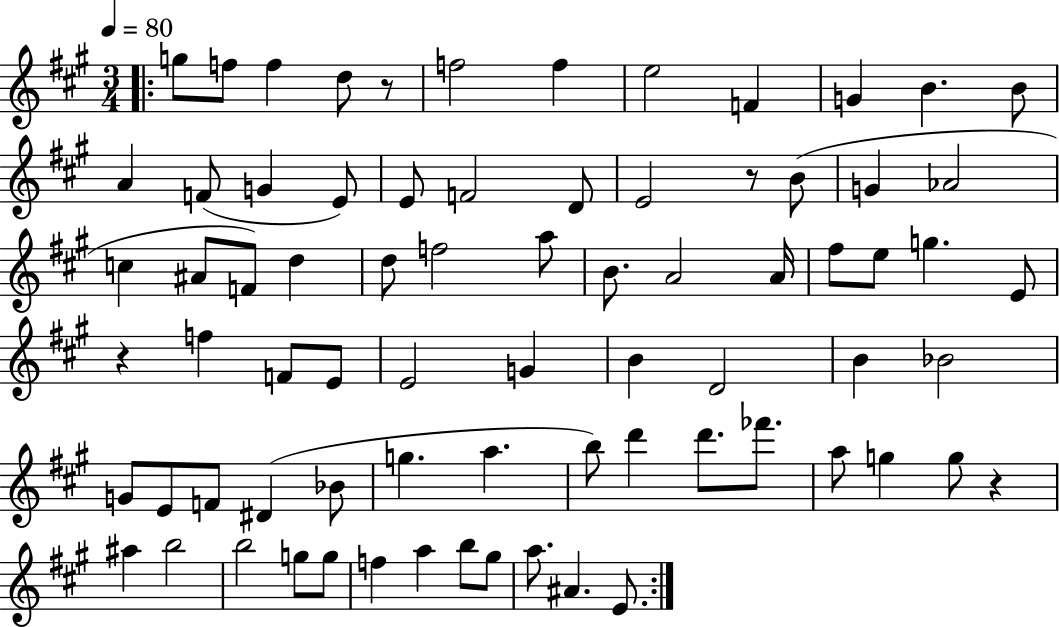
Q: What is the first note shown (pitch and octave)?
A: G5